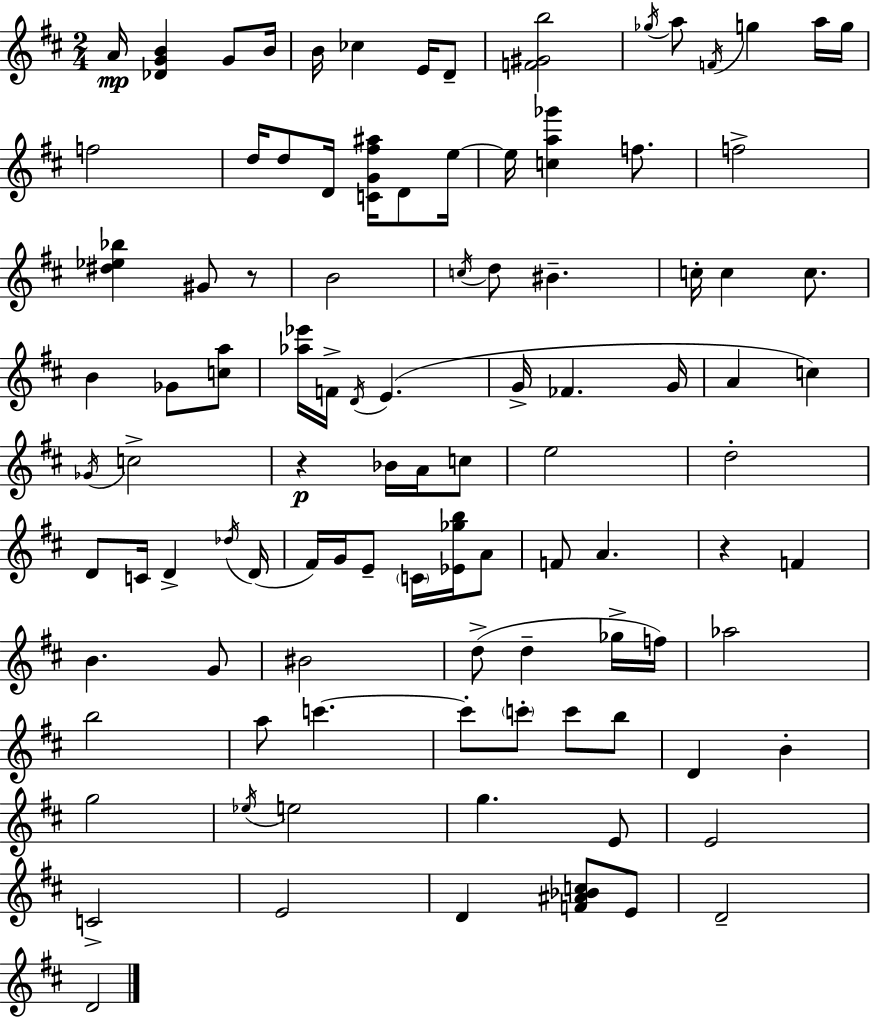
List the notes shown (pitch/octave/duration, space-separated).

A4/s [Db4,G4,B4]/q G4/e B4/s B4/s Cb5/q E4/s D4/e [F4,G#4,B5]/h {Gb5/s} A5/e {F4/s} G5/q A5/s G5/s F5/h D5/s D5/e D4/s [C4,G4,F#5,A#5]/s D4/e E5/s E5/s [C5,A5,Gb6]/q F5/e. F5/h [D#5,Eb5,Bb5]/q G#4/e R/e B4/h {C5/s} D5/e B#4/q. C5/s C5/q C5/e. B4/q Gb4/e [C5,A5]/e [Ab5,Eb6]/s F4/s {D4/s} E4/q. G4/s Fb4/q. G4/s A4/q C5/q {Gb4/s} C5/h R/q Bb4/s A4/s C5/e E5/h D5/h D4/e C4/s D4/q {Db5/s} D4/s F#4/s G4/s E4/e C4/s [Eb4,Gb5,B5]/s A4/e F4/e A4/q. R/q F4/q B4/q. G4/e B#4/h D5/e D5/q Gb5/s F5/s Ab5/h B5/h A5/e C6/q. C6/e C6/e C6/e B5/e D4/q B4/q G5/h {Eb5/s} E5/h G5/q. E4/e E4/h C4/h E4/h D4/q [F4,A#4,Bb4,C5]/e E4/e D4/h D4/h